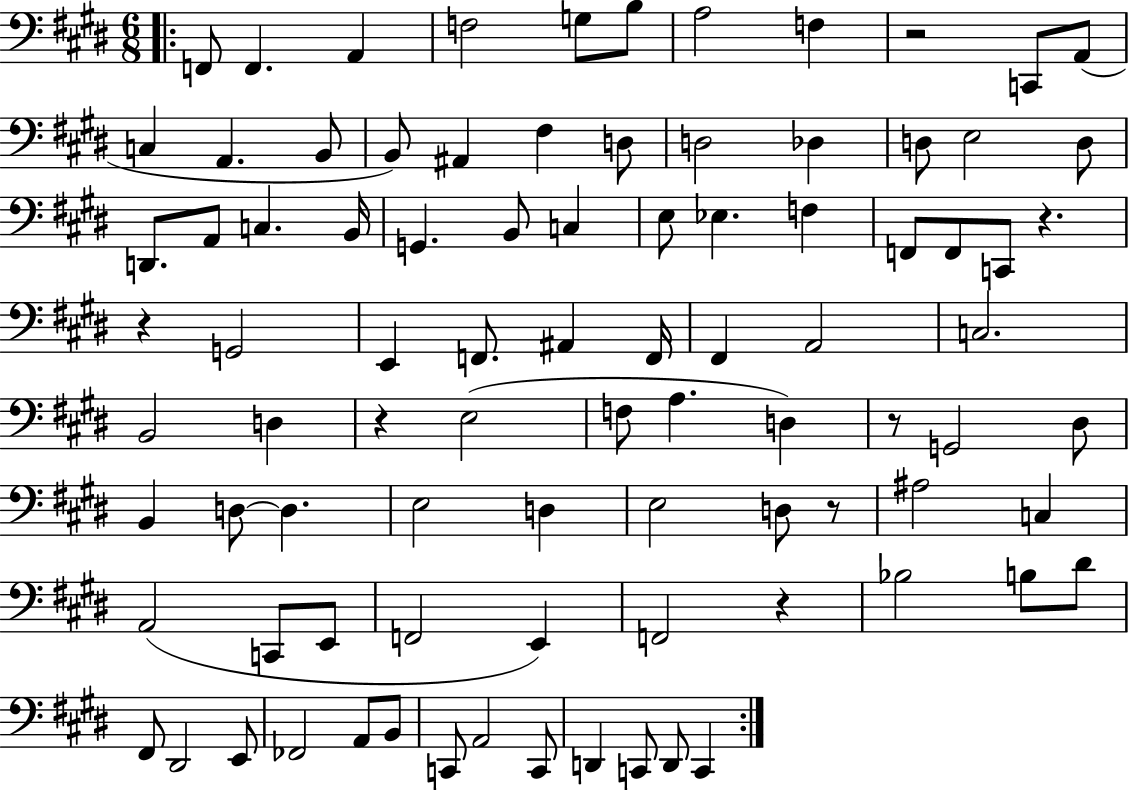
X:1
T:
M:6/8
L:1/8
K:E clef=bass
|: =F,, =F,,3 A,,2 | =F,4 =G, B, | A,4 =F,2 | z4 =C,, (A,, |
=C,2 A,,3 B,, | B,,) ^A,,2 F,2 =D, | =D,4 _D,2 | =D, E,4 =D, |
=D,,3/2 A,, =C,3 B,,/2 | =G,,3 B,, =C,2 | E, _E,3 =F,2 | =F,, =F,, =C,, z3 |
z2 =G,,4 | E,,2 =F,,3/2 ^A,,2 =F,,/2 | F,,2 A,,4 | =C,6 |
B,,4 =D,2 | z2 (E,4 | =F, A,3 =D,2) | z =G,,4 D, |
B,,2 =D,- =D,3 | E,4 =D,2 | E,4 =D, z | ^A,4 =C,2 |
(A,,4 =C,, E,, | =F,,4 E,,2) | =F,,4 z2 | _B,4 =B, D |
F,, D,,4 E,, | _F,,4 A,, B,, | =C,, A,,4 =C,, | =D,,2 =C,, =D,, =C,,2 :|